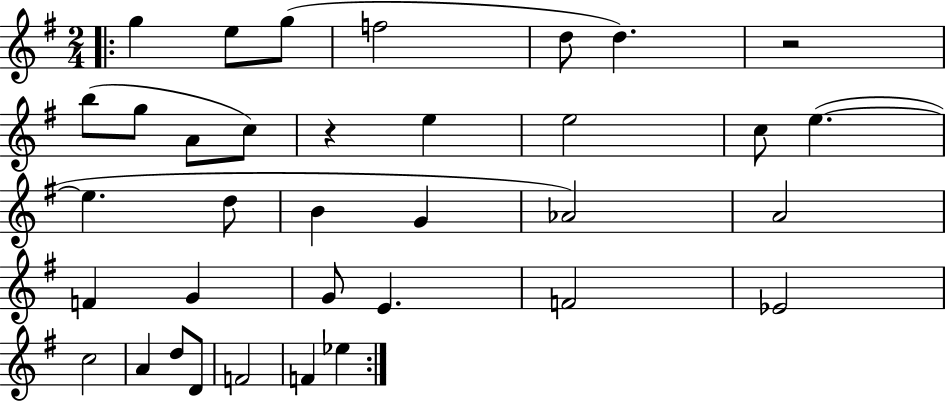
{
  \clef treble
  \numericTimeSignature
  \time 2/4
  \key g \major
  \repeat volta 2 { \bar ".|:" g''4 e''8 g''8( | f''2 | d''8 d''4.) | r2 | \break b''8( g''8 a'8 c''8) | r4 e''4 | e''2 | c''8 e''4.~( | \break e''4. d''8 | b'4 g'4 | aes'2) | a'2 | \break f'4 g'4 | g'8 e'4. | f'2 | ees'2 | \break c''2 | a'4 d''8 d'8 | f'2 | f'4 ees''4 | \break }
}